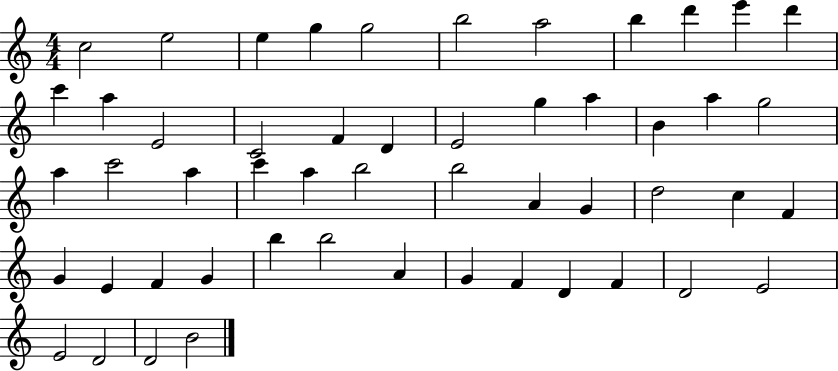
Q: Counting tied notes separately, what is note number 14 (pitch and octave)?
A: E4